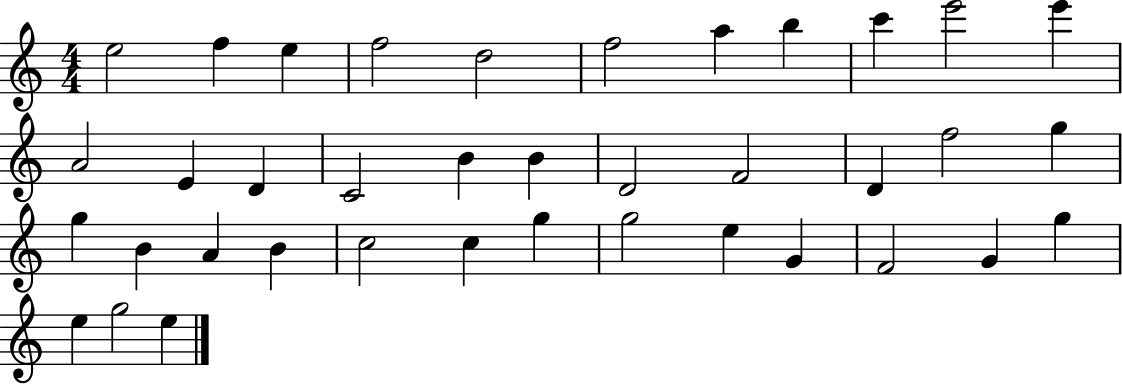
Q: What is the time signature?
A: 4/4